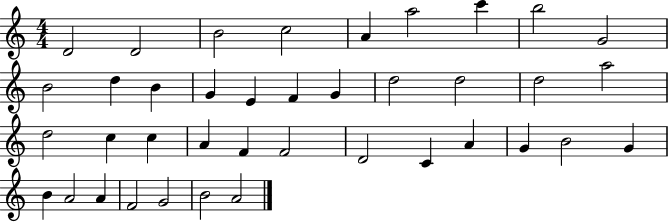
{
  \clef treble
  \numericTimeSignature
  \time 4/4
  \key c \major
  d'2 d'2 | b'2 c''2 | a'4 a''2 c'''4 | b''2 g'2 | \break b'2 d''4 b'4 | g'4 e'4 f'4 g'4 | d''2 d''2 | d''2 a''2 | \break d''2 c''4 c''4 | a'4 f'4 f'2 | d'2 c'4 a'4 | g'4 b'2 g'4 | \break b'4 a'2 a'4 | f'2 g'2 | b'2 a'2 | \bar "|."
}